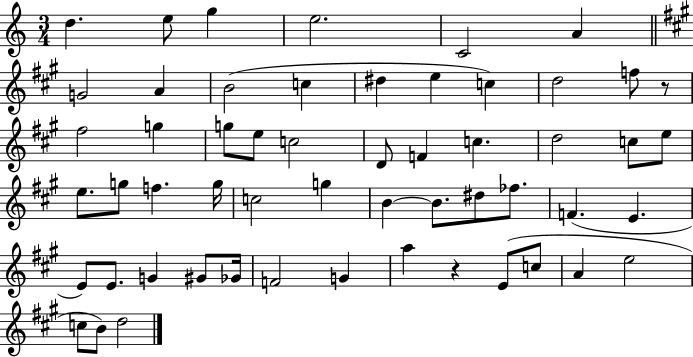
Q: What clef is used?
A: treble